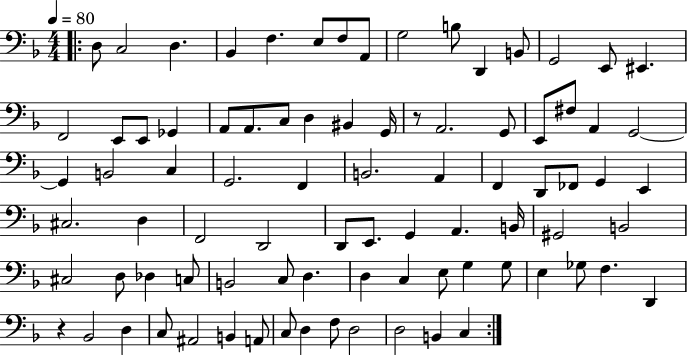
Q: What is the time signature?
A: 4/4